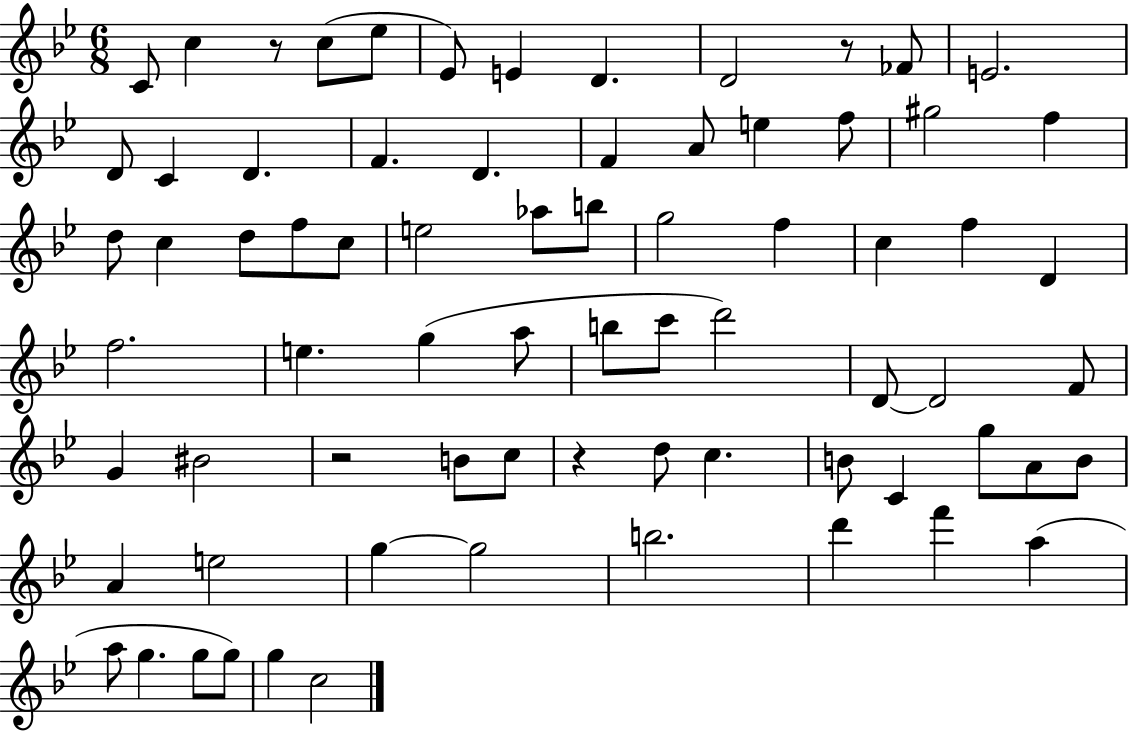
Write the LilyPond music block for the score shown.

{
  \clef treble
  \numericTimeSignature
  \time 6/8
  \key bes \major
  c'8 c''4 r8 c''8( ees''8 | ees'8) e'4 d'4. | d'2 r8 fes'8 | e'2. | \break d'8 c'4 d'4. | f'4. d'4. | f'4 a'8 e''4 f''8 | gis''2 f''4 | \break d''8 c''4 d''8 f''8 c''8 | e''2 aes''8 b''8 | g''2 f''4 | c''4 f''4 d'4 | \break f''2. | e''4. g''4( a''8 | b''8 c'''8 d'''2) | d'8~ d'2 f'8 | \break g'4 bis'2 | r2 b'8 c''8 | r4 d''8 c''4. | b'8 c'4 g''8 a'8 b'8 | \break a'4 e''2 | g''4~ g''2 | b''2. | d'''4 f'''4 a''4( | \break a''8 g''4. g''8 g''8) | g''4 c''2 | \bar "|."
}